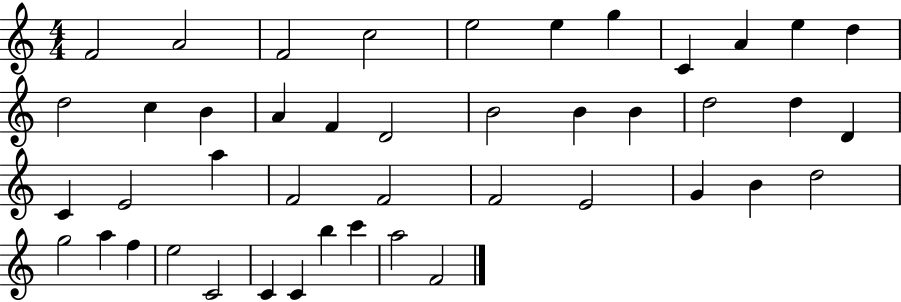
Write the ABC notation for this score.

X:1
T:
M:4/4
L:1/8
K:C
F4 A4 | F4 c4 | e4 e2 g2 | C2 A2 e2 d2 |
d4 c2 B2 | A2 F2 D4 | B4 B2 B2 | d4 d2 D2 |
C2 E4 a2 | F4 F4 | F4 E4 | G2 B2 d4 |
g4 a2 f2 | e4 C4 | C2 C2 b2 c'2 | a4 F4 |]